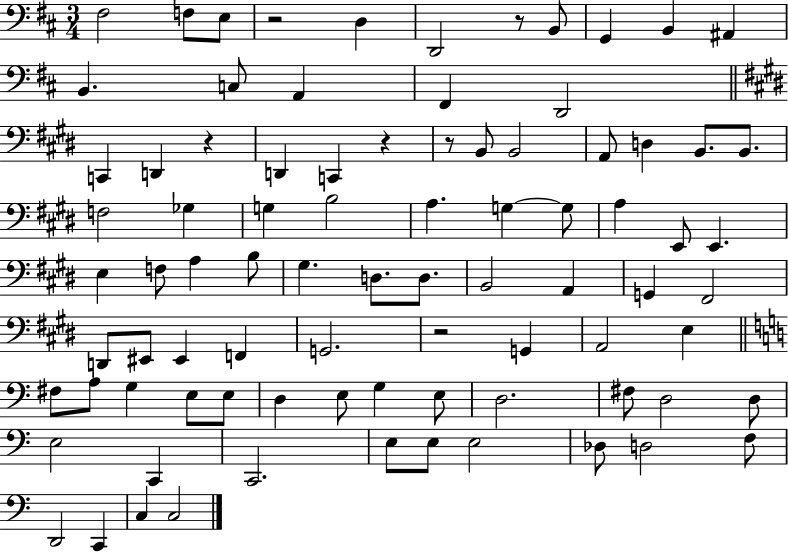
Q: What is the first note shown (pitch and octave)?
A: F#3